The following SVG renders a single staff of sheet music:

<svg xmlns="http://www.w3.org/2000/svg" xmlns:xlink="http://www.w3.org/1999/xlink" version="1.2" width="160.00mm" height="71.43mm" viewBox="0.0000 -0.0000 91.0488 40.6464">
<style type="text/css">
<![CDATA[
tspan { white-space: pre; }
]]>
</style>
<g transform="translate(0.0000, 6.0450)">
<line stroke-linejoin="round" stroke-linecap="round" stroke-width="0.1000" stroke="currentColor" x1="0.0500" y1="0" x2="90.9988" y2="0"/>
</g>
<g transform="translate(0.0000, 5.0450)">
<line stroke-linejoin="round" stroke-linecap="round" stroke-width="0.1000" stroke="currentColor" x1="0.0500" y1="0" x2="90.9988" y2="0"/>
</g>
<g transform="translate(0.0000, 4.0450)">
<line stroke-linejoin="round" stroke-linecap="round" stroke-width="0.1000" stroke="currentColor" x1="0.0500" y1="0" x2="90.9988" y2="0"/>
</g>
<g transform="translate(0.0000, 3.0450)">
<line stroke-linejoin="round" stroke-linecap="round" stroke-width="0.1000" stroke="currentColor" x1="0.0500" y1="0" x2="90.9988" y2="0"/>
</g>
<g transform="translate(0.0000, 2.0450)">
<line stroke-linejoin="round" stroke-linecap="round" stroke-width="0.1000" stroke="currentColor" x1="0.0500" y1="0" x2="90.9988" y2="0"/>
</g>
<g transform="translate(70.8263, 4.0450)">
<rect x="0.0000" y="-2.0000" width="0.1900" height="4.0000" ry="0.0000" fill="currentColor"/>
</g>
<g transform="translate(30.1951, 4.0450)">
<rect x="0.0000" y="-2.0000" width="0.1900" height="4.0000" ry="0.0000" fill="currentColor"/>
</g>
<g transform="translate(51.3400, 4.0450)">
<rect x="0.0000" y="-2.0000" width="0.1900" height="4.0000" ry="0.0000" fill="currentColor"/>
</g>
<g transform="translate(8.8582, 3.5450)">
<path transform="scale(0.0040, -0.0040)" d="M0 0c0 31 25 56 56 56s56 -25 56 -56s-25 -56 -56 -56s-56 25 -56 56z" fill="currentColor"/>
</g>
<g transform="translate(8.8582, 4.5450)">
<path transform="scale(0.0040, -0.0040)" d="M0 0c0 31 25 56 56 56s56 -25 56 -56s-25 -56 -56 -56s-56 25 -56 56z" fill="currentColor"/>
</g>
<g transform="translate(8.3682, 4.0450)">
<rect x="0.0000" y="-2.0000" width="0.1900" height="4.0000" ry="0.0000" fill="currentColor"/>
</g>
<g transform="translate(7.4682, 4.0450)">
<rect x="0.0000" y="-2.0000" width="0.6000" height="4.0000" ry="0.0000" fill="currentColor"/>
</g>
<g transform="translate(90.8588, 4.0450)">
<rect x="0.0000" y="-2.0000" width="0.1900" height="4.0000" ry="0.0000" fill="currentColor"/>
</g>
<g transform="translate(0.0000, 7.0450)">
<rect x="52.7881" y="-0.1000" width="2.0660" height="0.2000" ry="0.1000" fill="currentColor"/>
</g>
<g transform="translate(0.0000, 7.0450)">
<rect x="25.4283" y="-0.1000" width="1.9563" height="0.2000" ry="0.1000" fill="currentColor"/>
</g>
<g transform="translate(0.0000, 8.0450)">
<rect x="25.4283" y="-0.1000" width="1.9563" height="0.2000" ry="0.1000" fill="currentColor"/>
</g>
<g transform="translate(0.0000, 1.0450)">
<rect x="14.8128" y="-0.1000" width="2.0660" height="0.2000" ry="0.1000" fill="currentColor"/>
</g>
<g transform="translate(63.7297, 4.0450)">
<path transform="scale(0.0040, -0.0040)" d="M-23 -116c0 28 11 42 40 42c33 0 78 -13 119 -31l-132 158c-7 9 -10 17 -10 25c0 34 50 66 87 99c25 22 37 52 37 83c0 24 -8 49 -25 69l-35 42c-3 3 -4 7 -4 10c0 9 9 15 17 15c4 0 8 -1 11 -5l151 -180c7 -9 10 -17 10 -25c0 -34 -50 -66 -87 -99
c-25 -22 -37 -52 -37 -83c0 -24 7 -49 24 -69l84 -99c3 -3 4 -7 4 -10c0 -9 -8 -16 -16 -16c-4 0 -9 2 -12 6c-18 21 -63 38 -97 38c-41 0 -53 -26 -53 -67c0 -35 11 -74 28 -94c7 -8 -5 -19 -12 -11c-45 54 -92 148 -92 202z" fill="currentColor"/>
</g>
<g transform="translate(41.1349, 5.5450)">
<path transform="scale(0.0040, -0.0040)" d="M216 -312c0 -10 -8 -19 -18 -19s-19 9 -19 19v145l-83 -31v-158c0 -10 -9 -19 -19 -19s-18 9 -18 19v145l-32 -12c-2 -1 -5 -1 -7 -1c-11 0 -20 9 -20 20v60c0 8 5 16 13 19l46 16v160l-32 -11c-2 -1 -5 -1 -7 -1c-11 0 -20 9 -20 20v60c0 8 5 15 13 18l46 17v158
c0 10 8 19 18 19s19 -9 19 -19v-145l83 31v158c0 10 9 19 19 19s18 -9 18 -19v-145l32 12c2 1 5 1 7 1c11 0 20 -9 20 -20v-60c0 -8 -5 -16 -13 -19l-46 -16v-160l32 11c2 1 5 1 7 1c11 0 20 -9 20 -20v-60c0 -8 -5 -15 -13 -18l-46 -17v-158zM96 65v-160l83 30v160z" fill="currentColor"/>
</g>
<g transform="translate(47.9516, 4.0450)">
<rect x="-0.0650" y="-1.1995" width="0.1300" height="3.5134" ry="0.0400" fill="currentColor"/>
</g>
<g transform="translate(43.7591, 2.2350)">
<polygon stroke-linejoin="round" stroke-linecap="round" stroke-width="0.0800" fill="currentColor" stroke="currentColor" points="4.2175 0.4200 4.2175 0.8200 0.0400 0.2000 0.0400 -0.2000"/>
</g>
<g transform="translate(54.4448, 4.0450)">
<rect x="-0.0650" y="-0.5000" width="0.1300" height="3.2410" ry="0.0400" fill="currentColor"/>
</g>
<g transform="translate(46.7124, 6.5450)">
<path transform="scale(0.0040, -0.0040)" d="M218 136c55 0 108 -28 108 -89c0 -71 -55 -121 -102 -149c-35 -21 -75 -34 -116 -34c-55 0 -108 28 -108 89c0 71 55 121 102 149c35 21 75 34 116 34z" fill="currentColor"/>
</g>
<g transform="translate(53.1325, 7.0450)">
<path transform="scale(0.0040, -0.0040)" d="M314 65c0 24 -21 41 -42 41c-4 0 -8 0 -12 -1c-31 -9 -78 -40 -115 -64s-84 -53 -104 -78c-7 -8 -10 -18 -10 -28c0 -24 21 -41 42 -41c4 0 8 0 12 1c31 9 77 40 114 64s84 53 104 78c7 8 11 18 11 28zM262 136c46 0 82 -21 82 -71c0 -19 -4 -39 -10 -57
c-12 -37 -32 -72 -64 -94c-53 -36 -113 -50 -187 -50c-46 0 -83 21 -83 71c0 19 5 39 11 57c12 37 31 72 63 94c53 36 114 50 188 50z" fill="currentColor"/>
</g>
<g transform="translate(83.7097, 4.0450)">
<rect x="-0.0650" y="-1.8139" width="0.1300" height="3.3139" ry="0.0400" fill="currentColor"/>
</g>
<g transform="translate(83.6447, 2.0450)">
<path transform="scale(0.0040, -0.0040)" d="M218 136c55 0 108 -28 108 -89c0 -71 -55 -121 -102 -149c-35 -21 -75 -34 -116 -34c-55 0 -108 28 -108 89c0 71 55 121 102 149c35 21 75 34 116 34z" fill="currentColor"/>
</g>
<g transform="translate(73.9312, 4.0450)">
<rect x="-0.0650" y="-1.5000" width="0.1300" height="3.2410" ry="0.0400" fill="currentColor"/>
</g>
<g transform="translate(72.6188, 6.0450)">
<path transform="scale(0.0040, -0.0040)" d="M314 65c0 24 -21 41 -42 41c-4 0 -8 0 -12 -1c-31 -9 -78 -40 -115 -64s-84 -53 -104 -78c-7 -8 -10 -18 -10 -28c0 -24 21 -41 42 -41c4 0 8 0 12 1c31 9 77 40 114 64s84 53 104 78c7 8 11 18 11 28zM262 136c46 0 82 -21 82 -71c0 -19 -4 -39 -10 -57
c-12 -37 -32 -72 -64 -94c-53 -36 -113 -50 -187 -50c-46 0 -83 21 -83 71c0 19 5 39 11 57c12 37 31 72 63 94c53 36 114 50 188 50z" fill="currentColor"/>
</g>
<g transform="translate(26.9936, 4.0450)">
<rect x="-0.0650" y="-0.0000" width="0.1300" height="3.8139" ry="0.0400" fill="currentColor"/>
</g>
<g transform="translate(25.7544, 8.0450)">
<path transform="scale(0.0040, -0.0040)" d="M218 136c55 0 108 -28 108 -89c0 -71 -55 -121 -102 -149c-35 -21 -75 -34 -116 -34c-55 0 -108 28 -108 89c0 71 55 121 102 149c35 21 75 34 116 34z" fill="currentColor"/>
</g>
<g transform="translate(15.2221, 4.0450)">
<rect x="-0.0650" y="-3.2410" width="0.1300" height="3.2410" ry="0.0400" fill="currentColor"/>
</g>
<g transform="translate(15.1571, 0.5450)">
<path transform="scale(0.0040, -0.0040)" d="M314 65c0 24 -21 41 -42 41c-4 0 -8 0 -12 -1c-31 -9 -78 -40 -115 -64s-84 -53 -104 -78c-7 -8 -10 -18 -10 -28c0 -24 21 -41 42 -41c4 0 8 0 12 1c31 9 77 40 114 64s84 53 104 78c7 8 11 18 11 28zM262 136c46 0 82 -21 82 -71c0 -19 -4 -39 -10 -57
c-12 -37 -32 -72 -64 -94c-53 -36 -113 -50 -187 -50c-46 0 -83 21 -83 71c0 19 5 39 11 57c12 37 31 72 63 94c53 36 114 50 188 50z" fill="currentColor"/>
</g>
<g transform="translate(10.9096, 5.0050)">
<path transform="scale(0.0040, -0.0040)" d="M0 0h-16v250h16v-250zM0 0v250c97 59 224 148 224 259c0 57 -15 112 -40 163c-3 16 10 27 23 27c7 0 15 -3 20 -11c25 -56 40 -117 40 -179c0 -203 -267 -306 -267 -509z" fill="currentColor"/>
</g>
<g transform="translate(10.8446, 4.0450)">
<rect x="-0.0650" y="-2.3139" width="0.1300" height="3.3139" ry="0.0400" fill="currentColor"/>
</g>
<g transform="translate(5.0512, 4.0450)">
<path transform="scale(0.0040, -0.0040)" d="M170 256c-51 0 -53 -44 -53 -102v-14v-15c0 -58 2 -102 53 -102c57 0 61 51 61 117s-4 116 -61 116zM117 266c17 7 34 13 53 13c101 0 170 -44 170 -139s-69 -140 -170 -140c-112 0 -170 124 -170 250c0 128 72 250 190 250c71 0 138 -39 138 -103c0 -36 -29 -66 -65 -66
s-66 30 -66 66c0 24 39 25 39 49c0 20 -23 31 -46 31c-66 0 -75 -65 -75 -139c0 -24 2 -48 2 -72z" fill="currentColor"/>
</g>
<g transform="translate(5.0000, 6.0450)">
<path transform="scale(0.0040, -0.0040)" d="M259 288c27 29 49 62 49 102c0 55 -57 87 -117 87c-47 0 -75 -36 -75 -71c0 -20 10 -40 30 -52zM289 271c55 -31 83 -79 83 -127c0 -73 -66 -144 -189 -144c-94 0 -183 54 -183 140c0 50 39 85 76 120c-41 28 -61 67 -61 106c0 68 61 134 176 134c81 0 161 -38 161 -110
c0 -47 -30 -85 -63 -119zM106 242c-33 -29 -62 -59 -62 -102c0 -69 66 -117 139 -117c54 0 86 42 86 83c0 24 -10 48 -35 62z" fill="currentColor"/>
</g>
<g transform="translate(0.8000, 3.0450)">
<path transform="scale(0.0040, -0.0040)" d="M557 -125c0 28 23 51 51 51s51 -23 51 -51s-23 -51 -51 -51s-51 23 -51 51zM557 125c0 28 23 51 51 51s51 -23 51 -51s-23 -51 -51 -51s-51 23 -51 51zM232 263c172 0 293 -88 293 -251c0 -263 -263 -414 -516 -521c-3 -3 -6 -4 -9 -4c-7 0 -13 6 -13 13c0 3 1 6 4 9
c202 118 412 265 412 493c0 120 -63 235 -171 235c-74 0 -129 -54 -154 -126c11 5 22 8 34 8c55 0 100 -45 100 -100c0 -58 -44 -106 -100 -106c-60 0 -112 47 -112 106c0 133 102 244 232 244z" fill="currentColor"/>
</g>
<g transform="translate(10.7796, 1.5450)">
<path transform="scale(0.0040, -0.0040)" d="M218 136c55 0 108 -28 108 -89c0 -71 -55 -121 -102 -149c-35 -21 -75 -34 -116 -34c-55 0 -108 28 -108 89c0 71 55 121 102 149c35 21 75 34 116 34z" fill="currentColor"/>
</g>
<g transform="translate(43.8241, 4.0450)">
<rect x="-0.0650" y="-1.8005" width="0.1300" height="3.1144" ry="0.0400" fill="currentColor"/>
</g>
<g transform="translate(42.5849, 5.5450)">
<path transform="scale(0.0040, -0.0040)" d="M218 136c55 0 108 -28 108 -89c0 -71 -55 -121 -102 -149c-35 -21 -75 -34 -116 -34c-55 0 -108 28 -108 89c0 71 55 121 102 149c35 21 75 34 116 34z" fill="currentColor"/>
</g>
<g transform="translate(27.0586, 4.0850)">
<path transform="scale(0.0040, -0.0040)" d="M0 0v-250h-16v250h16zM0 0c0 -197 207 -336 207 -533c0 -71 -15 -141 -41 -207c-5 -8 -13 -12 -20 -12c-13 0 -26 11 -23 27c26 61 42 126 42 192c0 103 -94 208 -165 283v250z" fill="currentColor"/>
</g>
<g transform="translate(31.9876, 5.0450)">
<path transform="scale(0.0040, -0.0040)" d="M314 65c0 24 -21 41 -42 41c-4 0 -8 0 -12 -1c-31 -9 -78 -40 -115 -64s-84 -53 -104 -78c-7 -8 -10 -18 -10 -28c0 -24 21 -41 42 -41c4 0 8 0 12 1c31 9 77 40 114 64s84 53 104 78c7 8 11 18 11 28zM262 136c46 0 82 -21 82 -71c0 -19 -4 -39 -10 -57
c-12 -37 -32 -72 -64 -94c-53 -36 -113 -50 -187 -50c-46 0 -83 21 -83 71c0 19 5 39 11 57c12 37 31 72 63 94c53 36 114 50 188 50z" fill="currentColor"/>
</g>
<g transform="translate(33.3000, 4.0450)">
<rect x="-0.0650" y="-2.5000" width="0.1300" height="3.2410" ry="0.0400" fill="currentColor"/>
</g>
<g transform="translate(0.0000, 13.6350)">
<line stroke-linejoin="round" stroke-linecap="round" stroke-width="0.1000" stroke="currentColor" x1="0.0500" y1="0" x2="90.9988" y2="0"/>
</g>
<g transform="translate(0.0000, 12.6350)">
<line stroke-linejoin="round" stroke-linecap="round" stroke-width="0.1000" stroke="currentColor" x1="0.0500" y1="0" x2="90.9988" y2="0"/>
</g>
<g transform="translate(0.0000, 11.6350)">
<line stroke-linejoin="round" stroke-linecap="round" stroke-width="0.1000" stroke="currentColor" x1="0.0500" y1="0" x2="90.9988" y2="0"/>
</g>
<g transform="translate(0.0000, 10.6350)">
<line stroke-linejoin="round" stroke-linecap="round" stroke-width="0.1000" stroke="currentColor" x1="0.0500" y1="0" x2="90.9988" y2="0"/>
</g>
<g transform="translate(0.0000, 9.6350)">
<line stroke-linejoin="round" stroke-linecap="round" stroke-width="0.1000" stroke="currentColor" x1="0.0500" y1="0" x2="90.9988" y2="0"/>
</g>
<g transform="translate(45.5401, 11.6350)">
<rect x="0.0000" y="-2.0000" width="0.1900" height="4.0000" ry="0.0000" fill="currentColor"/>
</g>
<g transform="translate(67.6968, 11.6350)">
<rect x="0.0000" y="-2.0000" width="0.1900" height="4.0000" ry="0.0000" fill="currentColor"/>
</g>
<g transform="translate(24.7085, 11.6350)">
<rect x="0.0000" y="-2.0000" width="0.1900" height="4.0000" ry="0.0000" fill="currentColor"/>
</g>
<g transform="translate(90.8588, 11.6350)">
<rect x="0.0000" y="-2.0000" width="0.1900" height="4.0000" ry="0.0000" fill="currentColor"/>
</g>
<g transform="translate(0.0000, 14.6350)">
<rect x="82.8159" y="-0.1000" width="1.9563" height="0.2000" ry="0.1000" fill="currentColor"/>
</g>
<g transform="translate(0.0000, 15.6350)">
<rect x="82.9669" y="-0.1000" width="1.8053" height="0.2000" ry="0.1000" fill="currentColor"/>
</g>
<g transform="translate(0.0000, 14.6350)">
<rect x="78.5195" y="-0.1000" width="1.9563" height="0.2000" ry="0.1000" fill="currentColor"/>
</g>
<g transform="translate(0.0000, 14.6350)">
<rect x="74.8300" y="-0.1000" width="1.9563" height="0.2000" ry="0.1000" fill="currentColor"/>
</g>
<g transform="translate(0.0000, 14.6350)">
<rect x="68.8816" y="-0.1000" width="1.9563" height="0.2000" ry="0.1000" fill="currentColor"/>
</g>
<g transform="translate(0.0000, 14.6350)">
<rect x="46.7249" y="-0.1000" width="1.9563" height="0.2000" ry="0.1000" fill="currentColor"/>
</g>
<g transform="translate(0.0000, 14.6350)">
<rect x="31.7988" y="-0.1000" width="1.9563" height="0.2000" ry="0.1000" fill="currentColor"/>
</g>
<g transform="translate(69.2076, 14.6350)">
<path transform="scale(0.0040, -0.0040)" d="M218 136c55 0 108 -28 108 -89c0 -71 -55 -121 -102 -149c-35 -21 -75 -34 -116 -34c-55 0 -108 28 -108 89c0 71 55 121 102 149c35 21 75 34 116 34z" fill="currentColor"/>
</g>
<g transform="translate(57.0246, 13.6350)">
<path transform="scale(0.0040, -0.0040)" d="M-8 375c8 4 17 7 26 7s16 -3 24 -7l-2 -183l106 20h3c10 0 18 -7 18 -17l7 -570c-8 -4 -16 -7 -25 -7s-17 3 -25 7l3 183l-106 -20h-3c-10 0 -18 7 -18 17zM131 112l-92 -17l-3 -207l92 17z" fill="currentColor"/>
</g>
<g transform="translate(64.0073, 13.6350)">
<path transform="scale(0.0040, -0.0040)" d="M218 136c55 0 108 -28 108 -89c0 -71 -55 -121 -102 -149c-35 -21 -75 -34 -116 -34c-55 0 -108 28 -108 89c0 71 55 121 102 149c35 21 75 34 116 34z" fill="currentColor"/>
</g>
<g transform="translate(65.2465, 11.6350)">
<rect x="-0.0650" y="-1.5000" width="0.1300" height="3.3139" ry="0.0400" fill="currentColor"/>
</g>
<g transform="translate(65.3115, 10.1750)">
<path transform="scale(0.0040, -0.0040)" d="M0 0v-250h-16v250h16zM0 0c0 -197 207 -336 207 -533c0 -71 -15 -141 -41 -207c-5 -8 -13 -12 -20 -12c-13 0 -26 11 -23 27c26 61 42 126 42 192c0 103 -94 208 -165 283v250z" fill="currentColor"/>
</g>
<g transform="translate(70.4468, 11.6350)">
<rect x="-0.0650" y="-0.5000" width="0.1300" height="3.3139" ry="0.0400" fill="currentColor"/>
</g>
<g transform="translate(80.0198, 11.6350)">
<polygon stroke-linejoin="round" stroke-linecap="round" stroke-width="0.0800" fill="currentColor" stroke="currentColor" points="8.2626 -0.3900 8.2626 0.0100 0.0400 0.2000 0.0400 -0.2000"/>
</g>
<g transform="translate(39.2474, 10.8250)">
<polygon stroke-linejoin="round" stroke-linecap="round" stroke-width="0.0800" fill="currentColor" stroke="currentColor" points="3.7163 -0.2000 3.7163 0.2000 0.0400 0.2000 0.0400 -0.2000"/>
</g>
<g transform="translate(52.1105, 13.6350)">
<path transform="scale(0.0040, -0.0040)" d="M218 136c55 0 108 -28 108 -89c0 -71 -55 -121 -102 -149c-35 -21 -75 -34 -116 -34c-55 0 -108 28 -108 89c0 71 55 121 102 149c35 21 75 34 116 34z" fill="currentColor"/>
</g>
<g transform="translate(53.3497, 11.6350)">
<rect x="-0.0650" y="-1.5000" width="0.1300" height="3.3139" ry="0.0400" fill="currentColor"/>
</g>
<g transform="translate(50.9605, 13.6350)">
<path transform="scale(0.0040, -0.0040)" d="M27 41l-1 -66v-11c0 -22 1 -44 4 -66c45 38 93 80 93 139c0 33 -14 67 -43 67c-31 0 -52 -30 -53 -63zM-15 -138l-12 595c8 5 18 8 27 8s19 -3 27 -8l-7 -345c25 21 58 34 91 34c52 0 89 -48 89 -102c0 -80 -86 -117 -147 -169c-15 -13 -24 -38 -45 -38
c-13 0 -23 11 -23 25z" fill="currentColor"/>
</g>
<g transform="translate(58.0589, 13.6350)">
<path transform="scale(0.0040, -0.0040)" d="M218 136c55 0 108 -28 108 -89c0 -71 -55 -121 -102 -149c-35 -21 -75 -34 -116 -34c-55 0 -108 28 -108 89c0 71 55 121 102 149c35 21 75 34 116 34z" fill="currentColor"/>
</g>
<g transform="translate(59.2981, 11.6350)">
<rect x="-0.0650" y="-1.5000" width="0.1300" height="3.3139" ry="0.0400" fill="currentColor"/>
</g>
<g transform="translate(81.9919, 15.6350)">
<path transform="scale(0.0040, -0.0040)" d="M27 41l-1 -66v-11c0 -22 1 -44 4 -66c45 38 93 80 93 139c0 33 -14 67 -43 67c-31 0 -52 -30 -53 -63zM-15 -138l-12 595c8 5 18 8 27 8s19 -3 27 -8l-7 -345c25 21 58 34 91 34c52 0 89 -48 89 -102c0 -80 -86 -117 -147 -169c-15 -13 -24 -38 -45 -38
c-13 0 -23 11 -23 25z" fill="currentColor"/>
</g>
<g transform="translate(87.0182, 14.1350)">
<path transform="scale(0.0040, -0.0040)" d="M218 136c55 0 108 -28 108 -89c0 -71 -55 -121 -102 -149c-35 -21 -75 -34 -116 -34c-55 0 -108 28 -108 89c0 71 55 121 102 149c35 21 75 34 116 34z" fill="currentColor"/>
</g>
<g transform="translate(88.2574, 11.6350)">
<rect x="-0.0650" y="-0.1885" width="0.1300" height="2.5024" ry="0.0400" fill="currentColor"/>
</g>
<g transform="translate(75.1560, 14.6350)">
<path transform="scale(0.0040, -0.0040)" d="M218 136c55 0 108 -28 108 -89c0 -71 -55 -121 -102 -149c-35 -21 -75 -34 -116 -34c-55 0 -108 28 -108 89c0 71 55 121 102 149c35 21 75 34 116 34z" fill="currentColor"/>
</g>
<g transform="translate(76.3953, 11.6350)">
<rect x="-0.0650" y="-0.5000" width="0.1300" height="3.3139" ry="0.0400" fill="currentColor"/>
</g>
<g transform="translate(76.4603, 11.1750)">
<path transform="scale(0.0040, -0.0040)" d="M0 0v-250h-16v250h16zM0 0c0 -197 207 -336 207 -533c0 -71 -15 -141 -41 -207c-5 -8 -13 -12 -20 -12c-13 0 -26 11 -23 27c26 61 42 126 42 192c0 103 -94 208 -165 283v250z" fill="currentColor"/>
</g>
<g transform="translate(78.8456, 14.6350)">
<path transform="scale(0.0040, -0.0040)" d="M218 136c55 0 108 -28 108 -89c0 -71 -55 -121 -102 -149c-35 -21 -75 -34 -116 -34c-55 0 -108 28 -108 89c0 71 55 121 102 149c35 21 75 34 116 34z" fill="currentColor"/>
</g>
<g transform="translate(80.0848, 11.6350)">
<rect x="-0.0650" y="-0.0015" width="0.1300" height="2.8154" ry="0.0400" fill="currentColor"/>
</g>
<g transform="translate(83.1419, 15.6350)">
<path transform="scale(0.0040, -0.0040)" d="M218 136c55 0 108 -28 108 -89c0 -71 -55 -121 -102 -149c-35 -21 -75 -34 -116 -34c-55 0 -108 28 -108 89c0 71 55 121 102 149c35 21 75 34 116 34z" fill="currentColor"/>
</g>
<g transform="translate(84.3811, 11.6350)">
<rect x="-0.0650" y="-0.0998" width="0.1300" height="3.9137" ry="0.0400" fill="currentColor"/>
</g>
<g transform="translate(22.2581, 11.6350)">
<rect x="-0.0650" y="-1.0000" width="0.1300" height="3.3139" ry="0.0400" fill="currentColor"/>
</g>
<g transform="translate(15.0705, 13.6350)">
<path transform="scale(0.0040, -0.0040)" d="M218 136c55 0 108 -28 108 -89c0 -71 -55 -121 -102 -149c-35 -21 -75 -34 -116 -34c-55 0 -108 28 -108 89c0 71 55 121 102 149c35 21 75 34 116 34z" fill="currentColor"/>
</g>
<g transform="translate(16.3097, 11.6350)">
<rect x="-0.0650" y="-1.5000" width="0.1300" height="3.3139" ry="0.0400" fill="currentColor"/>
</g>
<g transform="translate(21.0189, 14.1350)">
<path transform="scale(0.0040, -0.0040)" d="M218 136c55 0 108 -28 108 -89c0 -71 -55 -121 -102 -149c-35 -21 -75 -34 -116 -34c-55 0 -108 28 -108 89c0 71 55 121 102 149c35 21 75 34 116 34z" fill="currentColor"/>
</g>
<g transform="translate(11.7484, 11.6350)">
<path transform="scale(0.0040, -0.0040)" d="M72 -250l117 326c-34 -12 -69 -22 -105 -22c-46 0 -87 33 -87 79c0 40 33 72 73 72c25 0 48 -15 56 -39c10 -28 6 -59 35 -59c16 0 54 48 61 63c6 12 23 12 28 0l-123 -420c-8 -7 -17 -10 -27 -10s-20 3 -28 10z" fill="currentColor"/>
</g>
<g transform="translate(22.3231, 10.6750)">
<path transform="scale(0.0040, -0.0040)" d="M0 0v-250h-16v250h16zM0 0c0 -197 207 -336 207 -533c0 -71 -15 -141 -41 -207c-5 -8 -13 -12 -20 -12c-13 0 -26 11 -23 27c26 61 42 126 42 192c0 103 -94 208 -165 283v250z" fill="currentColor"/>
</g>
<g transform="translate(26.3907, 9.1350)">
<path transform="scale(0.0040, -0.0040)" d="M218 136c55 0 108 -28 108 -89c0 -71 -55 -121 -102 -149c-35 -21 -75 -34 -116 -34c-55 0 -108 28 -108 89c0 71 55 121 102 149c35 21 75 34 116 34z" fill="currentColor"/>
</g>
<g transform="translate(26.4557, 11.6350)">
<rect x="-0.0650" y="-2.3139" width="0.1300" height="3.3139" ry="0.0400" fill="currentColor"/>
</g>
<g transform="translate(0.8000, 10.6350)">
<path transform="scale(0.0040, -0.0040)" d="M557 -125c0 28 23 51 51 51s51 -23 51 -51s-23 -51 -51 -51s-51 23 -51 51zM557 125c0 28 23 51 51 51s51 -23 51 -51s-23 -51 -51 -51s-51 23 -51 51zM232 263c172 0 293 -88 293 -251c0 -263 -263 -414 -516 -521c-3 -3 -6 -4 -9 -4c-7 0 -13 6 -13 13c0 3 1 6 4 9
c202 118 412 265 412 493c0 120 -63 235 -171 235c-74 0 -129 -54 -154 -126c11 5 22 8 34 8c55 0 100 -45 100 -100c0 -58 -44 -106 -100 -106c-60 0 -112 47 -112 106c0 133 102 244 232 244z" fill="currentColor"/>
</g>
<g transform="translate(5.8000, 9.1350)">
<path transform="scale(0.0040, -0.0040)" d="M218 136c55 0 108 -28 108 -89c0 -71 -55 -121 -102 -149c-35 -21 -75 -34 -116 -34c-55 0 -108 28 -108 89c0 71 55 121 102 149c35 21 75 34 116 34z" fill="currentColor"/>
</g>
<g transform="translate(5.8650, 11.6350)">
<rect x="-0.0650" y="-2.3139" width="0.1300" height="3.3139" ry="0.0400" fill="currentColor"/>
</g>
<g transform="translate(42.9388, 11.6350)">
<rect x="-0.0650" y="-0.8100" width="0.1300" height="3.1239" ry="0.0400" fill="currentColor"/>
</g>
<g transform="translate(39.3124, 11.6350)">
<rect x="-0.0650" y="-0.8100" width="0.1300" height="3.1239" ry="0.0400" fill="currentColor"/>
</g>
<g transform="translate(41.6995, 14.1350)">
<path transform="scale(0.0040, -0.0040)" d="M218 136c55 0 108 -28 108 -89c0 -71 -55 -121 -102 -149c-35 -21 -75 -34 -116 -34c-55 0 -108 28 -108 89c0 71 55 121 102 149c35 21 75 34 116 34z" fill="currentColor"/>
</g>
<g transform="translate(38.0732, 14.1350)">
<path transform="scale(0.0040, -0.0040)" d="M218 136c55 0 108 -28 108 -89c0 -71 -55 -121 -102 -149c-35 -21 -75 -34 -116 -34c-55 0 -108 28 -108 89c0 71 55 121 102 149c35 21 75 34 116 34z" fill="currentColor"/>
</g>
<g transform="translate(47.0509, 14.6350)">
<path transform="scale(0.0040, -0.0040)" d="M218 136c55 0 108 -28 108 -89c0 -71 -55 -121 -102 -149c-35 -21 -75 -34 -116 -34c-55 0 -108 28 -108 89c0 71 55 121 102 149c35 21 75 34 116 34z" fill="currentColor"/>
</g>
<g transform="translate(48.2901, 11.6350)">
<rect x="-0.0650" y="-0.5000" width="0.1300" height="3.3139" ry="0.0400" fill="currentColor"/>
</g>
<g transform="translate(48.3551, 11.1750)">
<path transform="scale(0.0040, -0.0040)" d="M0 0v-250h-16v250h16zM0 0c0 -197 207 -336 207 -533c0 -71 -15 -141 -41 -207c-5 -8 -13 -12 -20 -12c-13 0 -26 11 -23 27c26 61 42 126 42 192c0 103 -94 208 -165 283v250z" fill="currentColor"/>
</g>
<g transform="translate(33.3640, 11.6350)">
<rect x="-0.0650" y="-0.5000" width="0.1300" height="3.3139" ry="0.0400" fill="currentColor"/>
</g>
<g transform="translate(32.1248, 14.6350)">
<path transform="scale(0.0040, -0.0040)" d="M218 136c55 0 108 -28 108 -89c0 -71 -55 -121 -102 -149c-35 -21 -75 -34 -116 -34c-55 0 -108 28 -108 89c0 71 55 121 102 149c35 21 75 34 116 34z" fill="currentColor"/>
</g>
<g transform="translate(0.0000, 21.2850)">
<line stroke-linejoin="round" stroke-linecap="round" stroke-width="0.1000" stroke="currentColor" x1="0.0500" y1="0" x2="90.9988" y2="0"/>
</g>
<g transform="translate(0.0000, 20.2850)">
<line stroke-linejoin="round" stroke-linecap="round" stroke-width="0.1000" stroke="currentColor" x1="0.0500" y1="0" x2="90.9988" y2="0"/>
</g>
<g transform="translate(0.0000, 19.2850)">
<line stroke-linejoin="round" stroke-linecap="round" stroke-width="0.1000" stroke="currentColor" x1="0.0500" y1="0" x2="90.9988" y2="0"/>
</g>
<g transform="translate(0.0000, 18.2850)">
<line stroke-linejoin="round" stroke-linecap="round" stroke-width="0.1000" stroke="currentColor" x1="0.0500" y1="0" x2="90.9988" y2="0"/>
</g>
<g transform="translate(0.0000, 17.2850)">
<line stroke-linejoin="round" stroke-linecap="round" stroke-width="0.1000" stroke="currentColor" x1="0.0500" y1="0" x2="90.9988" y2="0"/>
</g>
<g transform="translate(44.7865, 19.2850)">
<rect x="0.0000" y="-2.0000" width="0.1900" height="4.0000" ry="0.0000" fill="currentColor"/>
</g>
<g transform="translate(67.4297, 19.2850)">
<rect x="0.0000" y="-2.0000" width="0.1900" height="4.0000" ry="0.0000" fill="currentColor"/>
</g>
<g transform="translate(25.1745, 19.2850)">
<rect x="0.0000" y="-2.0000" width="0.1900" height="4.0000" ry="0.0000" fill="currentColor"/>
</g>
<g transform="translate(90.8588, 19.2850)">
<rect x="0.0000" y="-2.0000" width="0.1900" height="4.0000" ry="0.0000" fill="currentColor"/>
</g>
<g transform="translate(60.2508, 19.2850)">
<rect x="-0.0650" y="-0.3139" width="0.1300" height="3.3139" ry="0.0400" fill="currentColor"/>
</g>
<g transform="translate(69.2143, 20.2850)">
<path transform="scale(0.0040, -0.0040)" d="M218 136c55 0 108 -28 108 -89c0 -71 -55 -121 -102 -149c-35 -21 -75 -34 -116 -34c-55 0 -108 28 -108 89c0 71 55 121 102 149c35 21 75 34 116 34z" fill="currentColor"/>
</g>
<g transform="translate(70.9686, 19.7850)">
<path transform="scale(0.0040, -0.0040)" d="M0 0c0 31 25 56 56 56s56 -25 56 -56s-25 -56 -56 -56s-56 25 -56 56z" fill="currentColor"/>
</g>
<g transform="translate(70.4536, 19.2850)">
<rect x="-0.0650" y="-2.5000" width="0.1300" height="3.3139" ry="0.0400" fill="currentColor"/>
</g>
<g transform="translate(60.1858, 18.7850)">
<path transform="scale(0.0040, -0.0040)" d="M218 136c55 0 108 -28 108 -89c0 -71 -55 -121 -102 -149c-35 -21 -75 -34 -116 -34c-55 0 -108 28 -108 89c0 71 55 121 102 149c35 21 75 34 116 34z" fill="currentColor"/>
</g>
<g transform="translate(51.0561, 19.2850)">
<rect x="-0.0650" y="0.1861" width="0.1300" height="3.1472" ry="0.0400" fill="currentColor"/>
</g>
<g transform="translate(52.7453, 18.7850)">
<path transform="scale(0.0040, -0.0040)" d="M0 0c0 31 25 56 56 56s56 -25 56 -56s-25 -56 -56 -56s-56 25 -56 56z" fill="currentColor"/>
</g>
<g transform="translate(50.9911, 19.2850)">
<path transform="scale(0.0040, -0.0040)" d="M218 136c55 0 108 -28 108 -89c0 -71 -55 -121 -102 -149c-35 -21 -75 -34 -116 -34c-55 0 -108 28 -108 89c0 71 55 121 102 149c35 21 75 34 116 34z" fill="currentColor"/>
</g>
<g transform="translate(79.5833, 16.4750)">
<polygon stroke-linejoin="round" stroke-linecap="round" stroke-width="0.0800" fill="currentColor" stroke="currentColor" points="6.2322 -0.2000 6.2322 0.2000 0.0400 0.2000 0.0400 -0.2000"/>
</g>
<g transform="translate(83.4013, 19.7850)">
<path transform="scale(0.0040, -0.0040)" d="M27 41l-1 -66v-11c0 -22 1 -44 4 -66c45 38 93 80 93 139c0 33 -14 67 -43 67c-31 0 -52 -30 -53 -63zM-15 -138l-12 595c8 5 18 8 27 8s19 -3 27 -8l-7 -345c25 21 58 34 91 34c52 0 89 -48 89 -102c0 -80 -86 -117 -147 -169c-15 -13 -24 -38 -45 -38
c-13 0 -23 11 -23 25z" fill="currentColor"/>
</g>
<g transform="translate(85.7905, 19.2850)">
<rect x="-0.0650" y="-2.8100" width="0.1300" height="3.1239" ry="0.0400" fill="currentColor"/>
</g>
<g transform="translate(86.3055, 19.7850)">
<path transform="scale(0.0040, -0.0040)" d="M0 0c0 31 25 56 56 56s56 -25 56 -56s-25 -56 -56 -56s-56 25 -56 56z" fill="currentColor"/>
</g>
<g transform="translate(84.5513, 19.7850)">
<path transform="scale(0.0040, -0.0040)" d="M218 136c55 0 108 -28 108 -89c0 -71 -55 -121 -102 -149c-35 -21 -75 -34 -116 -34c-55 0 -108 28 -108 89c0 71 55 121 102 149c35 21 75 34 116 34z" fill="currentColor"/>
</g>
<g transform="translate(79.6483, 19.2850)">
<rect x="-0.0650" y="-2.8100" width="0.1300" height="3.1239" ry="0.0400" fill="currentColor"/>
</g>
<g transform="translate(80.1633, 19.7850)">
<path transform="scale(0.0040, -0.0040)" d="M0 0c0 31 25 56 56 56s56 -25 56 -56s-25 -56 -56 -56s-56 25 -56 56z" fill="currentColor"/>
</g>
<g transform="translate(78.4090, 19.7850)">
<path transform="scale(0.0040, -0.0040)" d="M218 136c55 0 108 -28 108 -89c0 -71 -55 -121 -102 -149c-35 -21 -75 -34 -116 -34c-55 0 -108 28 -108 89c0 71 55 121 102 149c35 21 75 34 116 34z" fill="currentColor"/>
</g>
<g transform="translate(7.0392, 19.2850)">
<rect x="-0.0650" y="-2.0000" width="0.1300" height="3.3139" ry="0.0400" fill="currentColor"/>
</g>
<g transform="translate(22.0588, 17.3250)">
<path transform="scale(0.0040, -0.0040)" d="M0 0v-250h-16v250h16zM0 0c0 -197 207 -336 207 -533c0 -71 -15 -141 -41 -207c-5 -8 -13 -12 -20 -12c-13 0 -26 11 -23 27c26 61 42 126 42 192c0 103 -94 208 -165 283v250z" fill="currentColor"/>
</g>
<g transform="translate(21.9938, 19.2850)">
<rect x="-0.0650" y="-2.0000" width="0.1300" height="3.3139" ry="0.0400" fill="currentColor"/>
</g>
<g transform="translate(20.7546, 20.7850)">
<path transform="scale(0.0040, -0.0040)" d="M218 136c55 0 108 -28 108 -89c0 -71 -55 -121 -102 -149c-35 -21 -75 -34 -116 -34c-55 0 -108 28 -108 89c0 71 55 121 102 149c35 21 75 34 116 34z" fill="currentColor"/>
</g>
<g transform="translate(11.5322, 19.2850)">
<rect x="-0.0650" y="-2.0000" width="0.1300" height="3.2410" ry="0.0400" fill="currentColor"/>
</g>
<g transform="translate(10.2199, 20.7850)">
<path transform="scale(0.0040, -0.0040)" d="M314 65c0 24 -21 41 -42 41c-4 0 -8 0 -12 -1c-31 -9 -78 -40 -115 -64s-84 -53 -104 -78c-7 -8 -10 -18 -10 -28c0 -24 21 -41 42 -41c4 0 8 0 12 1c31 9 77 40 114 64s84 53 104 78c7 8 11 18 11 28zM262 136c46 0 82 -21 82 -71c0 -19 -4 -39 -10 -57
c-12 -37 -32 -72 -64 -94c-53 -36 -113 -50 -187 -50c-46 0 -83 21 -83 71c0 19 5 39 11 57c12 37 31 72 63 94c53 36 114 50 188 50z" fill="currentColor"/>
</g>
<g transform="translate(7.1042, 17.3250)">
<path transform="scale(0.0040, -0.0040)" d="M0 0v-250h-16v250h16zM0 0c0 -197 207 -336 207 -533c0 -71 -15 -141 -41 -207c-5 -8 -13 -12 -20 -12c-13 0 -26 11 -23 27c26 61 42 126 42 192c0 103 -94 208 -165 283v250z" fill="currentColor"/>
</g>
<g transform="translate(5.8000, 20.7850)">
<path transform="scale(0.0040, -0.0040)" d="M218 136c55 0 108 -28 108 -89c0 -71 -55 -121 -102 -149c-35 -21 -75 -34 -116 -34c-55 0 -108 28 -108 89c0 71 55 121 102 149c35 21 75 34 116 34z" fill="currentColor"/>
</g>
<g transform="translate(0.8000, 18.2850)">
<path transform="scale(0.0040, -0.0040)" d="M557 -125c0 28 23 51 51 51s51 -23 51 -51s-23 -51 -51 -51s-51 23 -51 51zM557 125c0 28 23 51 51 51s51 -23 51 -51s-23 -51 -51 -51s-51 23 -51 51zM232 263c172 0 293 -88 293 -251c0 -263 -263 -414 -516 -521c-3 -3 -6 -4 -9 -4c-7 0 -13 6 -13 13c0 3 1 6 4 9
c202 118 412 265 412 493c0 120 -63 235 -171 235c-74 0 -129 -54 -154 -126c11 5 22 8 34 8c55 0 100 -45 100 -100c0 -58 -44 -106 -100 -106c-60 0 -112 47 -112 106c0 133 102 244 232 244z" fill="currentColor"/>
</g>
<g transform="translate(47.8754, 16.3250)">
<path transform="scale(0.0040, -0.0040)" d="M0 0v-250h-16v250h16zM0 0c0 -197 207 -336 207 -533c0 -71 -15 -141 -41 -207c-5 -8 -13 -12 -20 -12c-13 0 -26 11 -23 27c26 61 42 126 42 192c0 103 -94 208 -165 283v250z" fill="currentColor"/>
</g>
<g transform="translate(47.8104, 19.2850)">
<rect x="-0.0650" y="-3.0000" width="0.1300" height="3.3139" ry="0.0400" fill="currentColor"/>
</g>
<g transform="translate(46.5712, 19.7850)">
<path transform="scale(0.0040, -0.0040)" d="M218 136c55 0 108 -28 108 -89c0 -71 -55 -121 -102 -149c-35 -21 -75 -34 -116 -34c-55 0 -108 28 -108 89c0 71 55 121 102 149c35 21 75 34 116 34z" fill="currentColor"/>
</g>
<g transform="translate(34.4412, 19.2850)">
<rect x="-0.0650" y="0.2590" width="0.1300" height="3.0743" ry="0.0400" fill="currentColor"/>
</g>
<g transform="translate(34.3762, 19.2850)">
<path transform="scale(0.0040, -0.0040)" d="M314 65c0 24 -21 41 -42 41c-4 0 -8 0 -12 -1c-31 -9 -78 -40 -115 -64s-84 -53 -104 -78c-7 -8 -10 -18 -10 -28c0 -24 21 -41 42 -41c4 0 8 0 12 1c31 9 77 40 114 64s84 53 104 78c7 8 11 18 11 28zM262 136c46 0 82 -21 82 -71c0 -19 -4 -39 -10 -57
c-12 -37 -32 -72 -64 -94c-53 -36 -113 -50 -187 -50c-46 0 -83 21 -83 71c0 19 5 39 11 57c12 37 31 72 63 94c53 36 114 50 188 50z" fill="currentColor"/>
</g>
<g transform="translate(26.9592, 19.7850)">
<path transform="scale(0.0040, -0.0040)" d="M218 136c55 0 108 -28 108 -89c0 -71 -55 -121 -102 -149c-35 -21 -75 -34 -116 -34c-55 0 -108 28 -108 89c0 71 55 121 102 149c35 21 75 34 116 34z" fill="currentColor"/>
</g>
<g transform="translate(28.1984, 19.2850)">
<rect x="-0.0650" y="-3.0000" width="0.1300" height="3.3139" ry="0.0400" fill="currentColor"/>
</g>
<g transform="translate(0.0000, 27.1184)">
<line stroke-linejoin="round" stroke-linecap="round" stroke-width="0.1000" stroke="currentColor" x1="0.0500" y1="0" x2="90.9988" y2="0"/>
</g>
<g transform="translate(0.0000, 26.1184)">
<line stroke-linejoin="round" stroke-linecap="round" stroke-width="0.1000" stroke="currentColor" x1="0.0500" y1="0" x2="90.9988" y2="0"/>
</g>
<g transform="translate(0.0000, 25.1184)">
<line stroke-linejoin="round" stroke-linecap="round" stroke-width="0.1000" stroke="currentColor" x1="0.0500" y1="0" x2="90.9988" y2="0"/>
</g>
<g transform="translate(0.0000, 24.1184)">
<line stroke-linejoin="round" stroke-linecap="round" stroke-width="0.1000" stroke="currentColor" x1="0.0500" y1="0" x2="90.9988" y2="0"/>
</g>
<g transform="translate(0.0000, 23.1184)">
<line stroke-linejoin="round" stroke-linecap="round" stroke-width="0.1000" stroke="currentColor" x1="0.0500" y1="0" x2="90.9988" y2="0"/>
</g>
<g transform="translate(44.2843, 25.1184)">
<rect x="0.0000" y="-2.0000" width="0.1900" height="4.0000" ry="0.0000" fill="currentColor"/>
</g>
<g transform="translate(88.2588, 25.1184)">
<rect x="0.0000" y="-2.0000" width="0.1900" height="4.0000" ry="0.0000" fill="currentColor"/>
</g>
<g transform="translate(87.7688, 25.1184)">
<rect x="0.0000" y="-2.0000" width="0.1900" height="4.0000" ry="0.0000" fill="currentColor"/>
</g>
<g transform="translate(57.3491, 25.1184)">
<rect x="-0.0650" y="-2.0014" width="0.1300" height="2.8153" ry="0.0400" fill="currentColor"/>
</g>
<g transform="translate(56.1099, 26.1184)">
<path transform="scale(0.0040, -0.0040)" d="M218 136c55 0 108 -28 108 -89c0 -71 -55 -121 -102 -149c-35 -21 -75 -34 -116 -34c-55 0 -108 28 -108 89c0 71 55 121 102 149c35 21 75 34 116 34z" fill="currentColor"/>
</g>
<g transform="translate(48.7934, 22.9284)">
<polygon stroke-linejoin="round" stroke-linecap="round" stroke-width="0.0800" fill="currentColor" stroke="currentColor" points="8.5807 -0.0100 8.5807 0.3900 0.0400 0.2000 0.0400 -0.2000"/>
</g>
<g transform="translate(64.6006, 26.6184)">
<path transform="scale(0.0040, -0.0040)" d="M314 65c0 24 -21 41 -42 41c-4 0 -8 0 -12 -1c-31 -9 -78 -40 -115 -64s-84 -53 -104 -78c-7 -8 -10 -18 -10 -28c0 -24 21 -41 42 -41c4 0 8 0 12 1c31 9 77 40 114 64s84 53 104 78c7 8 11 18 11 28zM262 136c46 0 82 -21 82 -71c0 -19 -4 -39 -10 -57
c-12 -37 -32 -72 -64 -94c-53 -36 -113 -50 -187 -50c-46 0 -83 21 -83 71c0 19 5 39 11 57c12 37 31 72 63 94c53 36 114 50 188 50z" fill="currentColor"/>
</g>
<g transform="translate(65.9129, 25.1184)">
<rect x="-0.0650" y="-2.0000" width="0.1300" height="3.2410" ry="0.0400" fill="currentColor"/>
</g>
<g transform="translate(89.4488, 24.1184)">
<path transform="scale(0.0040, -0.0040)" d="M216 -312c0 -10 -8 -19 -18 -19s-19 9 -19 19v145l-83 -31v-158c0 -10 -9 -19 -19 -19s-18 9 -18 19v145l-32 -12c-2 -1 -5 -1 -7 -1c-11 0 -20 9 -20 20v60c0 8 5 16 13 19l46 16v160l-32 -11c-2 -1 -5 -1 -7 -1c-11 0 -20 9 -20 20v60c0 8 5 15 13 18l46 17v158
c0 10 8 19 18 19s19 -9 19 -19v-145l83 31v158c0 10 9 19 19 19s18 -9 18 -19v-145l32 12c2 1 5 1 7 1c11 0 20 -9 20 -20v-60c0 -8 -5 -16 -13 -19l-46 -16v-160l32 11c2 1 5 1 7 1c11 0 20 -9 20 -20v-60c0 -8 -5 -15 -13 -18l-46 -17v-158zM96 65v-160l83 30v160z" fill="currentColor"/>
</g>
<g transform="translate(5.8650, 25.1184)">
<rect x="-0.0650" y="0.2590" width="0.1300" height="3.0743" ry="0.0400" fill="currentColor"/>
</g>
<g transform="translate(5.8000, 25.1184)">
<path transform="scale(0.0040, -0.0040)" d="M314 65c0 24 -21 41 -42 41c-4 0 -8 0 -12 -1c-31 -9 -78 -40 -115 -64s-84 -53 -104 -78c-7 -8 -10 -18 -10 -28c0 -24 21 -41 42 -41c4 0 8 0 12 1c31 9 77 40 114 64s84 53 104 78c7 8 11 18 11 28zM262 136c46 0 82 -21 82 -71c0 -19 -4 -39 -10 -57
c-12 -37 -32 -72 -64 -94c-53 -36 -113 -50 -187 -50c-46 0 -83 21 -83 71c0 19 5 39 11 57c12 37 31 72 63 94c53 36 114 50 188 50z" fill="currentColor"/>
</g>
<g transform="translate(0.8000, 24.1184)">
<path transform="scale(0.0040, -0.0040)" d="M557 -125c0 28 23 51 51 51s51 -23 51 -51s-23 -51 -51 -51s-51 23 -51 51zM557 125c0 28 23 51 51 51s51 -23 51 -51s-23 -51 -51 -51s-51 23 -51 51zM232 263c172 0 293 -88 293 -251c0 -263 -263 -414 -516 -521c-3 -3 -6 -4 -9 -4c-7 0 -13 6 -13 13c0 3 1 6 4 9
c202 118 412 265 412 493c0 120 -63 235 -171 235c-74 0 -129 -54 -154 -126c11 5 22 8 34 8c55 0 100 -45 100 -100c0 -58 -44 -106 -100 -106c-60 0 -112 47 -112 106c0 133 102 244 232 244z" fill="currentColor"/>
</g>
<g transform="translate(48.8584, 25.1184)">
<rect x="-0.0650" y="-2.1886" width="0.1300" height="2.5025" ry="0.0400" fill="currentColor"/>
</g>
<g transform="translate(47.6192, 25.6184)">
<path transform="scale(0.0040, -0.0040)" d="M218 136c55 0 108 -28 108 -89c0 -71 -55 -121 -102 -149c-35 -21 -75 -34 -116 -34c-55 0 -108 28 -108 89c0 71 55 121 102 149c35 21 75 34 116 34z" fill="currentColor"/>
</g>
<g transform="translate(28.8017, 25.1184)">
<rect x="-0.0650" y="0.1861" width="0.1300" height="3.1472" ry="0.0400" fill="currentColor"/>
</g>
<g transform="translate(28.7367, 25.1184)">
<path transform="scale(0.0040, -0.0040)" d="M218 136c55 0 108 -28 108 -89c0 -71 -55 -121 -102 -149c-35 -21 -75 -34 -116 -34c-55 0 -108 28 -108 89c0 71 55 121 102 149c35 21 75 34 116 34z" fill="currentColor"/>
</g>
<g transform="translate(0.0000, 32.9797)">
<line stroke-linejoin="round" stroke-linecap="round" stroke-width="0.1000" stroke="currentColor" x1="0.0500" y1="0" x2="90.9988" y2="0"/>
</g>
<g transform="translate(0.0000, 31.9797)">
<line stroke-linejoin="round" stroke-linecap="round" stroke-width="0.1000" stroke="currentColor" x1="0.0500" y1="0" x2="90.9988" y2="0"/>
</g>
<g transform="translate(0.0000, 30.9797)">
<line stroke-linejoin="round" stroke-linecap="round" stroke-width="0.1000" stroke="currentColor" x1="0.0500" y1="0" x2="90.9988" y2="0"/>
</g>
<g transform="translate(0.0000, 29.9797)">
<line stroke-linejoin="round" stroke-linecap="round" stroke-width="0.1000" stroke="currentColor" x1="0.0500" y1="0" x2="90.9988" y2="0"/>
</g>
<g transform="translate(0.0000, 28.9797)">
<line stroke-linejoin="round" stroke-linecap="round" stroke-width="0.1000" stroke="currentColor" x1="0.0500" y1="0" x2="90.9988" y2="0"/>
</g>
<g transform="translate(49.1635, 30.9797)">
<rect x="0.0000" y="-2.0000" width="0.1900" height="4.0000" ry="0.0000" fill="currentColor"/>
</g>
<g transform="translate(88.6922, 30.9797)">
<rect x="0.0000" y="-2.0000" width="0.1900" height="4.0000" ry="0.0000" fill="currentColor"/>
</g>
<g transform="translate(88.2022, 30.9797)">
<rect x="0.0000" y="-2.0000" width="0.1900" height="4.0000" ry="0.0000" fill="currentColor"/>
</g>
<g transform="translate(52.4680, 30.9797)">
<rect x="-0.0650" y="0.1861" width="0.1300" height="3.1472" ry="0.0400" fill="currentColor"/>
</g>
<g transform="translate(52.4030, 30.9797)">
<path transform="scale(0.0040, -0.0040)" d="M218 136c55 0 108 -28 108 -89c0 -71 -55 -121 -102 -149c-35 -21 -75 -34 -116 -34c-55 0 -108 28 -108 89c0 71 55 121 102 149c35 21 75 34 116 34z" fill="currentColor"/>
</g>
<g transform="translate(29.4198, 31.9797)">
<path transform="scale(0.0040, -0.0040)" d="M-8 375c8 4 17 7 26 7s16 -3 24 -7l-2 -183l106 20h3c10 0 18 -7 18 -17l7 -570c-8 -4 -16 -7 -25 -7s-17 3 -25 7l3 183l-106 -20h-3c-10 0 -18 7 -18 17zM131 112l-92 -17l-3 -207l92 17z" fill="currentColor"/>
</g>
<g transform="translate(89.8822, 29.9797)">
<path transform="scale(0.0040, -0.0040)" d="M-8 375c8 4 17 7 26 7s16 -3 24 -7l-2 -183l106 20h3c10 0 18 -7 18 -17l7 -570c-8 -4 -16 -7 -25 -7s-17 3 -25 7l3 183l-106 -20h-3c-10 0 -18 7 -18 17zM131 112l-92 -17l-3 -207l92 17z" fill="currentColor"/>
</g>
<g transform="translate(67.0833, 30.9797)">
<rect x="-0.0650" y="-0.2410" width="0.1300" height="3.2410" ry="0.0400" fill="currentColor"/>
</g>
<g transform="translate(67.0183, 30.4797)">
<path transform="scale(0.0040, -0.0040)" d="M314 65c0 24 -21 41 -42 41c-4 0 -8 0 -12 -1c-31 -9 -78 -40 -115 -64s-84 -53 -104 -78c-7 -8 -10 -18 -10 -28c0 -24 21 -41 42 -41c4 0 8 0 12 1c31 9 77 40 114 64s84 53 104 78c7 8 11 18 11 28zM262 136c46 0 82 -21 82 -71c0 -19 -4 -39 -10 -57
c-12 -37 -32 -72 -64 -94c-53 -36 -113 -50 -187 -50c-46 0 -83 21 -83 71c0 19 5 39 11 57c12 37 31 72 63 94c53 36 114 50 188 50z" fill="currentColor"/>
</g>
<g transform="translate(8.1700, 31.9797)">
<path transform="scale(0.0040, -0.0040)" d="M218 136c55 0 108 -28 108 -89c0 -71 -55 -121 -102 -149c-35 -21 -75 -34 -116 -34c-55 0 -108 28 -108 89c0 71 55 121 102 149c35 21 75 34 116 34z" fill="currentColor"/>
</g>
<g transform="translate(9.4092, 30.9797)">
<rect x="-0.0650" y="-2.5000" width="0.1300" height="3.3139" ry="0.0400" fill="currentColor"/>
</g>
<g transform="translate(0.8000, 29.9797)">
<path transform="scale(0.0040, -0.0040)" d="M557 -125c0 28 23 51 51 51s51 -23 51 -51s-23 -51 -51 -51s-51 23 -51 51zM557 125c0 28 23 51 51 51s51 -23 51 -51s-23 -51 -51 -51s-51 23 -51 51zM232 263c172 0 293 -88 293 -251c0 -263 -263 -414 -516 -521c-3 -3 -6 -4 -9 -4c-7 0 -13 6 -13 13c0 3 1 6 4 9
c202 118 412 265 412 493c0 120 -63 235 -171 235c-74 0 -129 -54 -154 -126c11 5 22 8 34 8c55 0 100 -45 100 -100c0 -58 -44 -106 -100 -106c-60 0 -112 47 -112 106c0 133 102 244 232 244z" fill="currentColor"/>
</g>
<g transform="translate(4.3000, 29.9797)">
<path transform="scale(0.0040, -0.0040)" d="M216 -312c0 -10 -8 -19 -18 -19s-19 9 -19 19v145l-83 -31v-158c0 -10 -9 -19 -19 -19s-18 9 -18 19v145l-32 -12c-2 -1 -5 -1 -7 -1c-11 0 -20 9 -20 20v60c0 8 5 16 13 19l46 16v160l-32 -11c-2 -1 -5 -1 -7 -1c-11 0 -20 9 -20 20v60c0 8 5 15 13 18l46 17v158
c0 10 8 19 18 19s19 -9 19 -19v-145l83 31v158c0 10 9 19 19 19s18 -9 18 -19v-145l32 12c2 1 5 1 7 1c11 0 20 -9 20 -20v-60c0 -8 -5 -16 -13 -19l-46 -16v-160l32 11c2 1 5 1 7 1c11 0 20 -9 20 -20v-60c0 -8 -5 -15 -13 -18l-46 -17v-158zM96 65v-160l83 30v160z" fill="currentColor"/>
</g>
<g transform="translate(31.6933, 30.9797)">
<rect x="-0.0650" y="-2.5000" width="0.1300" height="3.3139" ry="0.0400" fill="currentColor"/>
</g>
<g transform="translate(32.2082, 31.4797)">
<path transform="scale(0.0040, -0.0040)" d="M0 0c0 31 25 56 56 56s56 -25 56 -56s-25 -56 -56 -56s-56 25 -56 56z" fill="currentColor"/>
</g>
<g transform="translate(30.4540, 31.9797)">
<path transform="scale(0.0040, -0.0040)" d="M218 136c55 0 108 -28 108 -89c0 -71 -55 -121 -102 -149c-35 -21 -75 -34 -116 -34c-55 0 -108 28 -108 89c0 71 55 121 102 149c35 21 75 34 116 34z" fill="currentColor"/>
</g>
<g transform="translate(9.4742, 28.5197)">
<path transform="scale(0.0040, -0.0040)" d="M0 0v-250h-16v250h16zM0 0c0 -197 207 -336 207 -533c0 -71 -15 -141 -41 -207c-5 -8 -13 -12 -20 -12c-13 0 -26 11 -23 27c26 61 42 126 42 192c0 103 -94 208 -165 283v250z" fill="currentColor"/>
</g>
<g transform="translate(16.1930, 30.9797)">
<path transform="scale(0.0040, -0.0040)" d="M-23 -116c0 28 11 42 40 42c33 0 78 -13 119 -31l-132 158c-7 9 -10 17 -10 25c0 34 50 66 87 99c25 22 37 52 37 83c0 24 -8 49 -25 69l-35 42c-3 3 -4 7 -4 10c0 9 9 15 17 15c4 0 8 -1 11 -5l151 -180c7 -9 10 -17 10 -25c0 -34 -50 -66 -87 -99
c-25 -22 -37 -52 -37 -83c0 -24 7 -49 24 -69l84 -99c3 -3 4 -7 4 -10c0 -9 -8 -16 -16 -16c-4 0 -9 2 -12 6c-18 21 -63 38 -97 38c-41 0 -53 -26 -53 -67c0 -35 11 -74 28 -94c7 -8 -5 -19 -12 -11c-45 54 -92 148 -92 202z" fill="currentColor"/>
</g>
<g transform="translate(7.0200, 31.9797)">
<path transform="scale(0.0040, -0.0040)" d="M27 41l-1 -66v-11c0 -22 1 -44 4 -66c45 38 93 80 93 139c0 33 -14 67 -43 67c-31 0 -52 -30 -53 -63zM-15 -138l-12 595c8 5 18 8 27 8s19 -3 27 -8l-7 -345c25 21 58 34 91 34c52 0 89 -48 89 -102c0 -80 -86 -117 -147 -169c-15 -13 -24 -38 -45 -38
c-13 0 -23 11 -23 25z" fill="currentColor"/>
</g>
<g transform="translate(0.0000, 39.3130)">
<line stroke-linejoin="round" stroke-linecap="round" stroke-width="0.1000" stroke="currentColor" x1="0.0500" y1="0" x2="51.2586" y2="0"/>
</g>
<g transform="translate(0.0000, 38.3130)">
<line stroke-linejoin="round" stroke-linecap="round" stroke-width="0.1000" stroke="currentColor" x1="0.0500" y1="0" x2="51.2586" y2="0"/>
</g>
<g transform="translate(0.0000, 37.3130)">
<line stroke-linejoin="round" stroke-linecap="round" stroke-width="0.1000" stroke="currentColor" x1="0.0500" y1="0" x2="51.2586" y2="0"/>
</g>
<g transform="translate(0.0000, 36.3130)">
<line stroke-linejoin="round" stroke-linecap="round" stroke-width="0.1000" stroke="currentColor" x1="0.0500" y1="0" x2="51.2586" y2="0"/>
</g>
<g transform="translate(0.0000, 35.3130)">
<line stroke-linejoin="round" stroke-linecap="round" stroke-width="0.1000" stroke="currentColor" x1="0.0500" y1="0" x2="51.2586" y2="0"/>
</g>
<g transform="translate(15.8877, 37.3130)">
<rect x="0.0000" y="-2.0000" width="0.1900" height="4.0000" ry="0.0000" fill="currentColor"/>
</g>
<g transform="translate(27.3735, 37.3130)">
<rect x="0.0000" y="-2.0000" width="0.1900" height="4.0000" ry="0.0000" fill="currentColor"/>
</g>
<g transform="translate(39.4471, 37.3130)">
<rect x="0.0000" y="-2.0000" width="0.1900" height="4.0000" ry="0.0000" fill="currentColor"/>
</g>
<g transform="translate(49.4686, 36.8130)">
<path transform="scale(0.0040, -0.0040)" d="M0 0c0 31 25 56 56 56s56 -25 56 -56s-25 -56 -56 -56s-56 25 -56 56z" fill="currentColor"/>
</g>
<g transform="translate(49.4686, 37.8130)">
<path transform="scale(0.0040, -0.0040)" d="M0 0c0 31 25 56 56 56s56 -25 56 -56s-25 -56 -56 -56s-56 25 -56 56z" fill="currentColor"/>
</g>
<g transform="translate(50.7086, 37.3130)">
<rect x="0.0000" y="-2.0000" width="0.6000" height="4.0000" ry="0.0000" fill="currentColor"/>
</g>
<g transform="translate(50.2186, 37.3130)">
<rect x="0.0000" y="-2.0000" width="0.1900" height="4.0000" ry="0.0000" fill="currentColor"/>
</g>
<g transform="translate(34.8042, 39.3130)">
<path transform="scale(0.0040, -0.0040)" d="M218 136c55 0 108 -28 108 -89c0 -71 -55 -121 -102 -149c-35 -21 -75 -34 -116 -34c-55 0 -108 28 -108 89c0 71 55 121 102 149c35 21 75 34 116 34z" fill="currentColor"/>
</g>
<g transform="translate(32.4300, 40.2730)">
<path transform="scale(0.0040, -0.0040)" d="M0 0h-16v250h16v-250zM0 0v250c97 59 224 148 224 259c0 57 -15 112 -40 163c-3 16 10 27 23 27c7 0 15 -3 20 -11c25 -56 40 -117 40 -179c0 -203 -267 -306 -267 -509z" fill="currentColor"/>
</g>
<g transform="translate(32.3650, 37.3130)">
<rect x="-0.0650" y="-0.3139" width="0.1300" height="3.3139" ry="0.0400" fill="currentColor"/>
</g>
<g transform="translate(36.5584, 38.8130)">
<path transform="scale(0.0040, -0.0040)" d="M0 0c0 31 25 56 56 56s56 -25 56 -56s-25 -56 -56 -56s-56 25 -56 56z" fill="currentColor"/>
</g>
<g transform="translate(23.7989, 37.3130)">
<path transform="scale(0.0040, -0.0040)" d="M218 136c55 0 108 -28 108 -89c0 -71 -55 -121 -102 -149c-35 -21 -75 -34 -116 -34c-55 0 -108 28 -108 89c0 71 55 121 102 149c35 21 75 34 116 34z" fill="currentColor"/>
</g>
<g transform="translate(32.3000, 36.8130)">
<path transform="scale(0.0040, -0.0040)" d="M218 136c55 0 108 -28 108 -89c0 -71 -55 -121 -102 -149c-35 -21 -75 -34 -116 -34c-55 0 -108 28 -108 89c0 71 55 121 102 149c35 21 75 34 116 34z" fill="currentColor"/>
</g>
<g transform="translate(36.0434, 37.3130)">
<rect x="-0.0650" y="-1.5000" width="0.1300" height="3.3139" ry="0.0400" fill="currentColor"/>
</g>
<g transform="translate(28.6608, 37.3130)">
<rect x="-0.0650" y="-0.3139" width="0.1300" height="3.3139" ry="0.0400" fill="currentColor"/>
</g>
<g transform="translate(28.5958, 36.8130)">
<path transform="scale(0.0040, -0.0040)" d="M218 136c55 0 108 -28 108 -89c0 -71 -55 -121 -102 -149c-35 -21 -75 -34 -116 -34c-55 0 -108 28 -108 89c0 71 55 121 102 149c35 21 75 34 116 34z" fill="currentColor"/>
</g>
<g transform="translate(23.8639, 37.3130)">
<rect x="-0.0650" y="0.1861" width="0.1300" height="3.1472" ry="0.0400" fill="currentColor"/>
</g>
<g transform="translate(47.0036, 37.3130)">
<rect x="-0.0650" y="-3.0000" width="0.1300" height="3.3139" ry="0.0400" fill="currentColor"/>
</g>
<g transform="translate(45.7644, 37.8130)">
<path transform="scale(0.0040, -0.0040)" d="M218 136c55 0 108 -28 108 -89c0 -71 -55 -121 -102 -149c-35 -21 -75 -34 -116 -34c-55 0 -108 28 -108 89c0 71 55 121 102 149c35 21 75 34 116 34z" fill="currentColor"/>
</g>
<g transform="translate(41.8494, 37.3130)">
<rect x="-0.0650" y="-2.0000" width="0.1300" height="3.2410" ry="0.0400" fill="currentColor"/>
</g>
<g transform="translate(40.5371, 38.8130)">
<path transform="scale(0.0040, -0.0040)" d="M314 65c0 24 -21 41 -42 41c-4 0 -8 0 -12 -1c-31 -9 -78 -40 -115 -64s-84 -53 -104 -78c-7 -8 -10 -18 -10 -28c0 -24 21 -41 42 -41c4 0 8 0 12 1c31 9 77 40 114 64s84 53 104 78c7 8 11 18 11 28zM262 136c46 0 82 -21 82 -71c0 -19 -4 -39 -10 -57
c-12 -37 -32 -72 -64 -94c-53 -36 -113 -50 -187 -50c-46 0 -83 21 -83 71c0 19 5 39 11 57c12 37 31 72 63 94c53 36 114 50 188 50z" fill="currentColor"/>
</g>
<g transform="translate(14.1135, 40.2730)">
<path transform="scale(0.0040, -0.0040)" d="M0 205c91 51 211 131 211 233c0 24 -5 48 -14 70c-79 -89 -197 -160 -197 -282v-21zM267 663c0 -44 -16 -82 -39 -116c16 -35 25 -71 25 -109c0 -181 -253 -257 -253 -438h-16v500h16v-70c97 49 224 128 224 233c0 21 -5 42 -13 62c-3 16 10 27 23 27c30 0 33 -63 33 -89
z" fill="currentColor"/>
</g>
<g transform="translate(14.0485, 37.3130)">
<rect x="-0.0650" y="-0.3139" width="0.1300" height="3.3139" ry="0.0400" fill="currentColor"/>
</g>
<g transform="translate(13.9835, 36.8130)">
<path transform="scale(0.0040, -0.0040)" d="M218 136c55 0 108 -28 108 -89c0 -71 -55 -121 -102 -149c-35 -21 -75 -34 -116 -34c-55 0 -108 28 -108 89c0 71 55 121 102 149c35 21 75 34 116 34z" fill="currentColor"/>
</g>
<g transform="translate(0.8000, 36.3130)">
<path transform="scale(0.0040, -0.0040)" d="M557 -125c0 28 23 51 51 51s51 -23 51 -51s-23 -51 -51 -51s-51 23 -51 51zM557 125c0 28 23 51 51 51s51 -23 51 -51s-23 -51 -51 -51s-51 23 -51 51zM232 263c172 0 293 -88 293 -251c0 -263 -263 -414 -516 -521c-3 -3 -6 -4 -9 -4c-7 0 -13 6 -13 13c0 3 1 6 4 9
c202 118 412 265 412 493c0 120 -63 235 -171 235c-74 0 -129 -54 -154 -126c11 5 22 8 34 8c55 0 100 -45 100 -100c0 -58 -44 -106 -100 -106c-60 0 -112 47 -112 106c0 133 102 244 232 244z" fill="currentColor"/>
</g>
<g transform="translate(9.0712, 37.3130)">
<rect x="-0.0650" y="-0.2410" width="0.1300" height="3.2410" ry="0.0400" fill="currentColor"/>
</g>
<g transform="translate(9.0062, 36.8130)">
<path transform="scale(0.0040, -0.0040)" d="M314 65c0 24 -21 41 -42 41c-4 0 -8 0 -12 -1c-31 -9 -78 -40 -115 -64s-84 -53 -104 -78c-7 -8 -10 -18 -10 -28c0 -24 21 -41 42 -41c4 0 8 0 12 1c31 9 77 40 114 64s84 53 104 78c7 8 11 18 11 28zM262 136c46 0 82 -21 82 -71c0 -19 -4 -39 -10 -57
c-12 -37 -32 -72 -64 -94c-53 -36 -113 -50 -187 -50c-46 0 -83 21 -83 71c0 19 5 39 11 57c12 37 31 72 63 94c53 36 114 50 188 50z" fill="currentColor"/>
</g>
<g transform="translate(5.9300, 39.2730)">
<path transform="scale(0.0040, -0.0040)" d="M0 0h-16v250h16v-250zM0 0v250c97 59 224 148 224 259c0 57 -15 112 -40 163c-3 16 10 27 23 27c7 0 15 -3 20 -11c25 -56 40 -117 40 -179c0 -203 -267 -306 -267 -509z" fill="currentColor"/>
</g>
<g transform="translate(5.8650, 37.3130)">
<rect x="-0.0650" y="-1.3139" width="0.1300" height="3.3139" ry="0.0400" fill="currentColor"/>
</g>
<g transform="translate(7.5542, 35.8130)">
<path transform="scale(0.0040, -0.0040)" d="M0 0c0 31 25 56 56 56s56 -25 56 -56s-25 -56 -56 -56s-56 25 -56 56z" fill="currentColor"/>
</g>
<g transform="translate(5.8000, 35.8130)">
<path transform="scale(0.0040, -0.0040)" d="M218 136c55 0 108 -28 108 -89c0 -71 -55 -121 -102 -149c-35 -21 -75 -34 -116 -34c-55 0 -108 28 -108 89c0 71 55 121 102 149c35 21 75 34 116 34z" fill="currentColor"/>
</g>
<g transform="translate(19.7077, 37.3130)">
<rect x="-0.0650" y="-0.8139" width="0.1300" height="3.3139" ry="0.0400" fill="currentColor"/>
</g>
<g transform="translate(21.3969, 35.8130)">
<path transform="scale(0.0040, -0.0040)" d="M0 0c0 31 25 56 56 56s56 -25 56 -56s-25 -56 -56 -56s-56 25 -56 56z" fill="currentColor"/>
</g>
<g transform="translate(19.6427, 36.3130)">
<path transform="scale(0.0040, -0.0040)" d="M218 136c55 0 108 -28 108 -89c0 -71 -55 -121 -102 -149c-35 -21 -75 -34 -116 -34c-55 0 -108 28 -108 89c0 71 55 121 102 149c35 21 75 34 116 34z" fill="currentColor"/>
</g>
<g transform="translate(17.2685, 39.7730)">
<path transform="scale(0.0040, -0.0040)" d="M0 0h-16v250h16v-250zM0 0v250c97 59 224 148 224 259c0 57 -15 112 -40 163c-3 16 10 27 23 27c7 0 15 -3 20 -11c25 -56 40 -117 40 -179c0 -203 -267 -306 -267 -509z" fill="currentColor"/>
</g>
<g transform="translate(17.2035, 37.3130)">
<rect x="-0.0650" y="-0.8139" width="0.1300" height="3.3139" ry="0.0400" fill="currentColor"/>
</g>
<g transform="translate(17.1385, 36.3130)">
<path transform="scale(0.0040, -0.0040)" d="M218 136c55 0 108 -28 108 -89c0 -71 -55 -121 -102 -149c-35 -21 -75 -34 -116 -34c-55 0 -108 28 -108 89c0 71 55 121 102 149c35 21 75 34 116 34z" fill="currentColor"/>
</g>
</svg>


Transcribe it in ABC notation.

X:1
T:
M:6/8
L:1/8
K:C clef=bass
|: B, D4 C,, | B,,4 ^A,, F,, | E,,4 z2 | G,,4 A,2 |
B,2 z G,,2 F,, | B,2 E,,2 F,, F,, | E,, _G,,2 =G,,2 =G,, | E,,2 E,, E,, _C,, F,, |
A,, A,,4 A,, | C,2 D,4 | C, D,3 E,2 | B,,3 C,3/2 _C,3/2 |
D,4 D,2 | C, B,, A,,4 ||
K:Em clef=bass
_B,, z2 =B,,3 | D,2 E,4 ||
K:C clef=bass
G,3/2 E,4 E,/2 | F, F,3 D,2 | E,2 E, G,,3 | A,,4 C,2 :|